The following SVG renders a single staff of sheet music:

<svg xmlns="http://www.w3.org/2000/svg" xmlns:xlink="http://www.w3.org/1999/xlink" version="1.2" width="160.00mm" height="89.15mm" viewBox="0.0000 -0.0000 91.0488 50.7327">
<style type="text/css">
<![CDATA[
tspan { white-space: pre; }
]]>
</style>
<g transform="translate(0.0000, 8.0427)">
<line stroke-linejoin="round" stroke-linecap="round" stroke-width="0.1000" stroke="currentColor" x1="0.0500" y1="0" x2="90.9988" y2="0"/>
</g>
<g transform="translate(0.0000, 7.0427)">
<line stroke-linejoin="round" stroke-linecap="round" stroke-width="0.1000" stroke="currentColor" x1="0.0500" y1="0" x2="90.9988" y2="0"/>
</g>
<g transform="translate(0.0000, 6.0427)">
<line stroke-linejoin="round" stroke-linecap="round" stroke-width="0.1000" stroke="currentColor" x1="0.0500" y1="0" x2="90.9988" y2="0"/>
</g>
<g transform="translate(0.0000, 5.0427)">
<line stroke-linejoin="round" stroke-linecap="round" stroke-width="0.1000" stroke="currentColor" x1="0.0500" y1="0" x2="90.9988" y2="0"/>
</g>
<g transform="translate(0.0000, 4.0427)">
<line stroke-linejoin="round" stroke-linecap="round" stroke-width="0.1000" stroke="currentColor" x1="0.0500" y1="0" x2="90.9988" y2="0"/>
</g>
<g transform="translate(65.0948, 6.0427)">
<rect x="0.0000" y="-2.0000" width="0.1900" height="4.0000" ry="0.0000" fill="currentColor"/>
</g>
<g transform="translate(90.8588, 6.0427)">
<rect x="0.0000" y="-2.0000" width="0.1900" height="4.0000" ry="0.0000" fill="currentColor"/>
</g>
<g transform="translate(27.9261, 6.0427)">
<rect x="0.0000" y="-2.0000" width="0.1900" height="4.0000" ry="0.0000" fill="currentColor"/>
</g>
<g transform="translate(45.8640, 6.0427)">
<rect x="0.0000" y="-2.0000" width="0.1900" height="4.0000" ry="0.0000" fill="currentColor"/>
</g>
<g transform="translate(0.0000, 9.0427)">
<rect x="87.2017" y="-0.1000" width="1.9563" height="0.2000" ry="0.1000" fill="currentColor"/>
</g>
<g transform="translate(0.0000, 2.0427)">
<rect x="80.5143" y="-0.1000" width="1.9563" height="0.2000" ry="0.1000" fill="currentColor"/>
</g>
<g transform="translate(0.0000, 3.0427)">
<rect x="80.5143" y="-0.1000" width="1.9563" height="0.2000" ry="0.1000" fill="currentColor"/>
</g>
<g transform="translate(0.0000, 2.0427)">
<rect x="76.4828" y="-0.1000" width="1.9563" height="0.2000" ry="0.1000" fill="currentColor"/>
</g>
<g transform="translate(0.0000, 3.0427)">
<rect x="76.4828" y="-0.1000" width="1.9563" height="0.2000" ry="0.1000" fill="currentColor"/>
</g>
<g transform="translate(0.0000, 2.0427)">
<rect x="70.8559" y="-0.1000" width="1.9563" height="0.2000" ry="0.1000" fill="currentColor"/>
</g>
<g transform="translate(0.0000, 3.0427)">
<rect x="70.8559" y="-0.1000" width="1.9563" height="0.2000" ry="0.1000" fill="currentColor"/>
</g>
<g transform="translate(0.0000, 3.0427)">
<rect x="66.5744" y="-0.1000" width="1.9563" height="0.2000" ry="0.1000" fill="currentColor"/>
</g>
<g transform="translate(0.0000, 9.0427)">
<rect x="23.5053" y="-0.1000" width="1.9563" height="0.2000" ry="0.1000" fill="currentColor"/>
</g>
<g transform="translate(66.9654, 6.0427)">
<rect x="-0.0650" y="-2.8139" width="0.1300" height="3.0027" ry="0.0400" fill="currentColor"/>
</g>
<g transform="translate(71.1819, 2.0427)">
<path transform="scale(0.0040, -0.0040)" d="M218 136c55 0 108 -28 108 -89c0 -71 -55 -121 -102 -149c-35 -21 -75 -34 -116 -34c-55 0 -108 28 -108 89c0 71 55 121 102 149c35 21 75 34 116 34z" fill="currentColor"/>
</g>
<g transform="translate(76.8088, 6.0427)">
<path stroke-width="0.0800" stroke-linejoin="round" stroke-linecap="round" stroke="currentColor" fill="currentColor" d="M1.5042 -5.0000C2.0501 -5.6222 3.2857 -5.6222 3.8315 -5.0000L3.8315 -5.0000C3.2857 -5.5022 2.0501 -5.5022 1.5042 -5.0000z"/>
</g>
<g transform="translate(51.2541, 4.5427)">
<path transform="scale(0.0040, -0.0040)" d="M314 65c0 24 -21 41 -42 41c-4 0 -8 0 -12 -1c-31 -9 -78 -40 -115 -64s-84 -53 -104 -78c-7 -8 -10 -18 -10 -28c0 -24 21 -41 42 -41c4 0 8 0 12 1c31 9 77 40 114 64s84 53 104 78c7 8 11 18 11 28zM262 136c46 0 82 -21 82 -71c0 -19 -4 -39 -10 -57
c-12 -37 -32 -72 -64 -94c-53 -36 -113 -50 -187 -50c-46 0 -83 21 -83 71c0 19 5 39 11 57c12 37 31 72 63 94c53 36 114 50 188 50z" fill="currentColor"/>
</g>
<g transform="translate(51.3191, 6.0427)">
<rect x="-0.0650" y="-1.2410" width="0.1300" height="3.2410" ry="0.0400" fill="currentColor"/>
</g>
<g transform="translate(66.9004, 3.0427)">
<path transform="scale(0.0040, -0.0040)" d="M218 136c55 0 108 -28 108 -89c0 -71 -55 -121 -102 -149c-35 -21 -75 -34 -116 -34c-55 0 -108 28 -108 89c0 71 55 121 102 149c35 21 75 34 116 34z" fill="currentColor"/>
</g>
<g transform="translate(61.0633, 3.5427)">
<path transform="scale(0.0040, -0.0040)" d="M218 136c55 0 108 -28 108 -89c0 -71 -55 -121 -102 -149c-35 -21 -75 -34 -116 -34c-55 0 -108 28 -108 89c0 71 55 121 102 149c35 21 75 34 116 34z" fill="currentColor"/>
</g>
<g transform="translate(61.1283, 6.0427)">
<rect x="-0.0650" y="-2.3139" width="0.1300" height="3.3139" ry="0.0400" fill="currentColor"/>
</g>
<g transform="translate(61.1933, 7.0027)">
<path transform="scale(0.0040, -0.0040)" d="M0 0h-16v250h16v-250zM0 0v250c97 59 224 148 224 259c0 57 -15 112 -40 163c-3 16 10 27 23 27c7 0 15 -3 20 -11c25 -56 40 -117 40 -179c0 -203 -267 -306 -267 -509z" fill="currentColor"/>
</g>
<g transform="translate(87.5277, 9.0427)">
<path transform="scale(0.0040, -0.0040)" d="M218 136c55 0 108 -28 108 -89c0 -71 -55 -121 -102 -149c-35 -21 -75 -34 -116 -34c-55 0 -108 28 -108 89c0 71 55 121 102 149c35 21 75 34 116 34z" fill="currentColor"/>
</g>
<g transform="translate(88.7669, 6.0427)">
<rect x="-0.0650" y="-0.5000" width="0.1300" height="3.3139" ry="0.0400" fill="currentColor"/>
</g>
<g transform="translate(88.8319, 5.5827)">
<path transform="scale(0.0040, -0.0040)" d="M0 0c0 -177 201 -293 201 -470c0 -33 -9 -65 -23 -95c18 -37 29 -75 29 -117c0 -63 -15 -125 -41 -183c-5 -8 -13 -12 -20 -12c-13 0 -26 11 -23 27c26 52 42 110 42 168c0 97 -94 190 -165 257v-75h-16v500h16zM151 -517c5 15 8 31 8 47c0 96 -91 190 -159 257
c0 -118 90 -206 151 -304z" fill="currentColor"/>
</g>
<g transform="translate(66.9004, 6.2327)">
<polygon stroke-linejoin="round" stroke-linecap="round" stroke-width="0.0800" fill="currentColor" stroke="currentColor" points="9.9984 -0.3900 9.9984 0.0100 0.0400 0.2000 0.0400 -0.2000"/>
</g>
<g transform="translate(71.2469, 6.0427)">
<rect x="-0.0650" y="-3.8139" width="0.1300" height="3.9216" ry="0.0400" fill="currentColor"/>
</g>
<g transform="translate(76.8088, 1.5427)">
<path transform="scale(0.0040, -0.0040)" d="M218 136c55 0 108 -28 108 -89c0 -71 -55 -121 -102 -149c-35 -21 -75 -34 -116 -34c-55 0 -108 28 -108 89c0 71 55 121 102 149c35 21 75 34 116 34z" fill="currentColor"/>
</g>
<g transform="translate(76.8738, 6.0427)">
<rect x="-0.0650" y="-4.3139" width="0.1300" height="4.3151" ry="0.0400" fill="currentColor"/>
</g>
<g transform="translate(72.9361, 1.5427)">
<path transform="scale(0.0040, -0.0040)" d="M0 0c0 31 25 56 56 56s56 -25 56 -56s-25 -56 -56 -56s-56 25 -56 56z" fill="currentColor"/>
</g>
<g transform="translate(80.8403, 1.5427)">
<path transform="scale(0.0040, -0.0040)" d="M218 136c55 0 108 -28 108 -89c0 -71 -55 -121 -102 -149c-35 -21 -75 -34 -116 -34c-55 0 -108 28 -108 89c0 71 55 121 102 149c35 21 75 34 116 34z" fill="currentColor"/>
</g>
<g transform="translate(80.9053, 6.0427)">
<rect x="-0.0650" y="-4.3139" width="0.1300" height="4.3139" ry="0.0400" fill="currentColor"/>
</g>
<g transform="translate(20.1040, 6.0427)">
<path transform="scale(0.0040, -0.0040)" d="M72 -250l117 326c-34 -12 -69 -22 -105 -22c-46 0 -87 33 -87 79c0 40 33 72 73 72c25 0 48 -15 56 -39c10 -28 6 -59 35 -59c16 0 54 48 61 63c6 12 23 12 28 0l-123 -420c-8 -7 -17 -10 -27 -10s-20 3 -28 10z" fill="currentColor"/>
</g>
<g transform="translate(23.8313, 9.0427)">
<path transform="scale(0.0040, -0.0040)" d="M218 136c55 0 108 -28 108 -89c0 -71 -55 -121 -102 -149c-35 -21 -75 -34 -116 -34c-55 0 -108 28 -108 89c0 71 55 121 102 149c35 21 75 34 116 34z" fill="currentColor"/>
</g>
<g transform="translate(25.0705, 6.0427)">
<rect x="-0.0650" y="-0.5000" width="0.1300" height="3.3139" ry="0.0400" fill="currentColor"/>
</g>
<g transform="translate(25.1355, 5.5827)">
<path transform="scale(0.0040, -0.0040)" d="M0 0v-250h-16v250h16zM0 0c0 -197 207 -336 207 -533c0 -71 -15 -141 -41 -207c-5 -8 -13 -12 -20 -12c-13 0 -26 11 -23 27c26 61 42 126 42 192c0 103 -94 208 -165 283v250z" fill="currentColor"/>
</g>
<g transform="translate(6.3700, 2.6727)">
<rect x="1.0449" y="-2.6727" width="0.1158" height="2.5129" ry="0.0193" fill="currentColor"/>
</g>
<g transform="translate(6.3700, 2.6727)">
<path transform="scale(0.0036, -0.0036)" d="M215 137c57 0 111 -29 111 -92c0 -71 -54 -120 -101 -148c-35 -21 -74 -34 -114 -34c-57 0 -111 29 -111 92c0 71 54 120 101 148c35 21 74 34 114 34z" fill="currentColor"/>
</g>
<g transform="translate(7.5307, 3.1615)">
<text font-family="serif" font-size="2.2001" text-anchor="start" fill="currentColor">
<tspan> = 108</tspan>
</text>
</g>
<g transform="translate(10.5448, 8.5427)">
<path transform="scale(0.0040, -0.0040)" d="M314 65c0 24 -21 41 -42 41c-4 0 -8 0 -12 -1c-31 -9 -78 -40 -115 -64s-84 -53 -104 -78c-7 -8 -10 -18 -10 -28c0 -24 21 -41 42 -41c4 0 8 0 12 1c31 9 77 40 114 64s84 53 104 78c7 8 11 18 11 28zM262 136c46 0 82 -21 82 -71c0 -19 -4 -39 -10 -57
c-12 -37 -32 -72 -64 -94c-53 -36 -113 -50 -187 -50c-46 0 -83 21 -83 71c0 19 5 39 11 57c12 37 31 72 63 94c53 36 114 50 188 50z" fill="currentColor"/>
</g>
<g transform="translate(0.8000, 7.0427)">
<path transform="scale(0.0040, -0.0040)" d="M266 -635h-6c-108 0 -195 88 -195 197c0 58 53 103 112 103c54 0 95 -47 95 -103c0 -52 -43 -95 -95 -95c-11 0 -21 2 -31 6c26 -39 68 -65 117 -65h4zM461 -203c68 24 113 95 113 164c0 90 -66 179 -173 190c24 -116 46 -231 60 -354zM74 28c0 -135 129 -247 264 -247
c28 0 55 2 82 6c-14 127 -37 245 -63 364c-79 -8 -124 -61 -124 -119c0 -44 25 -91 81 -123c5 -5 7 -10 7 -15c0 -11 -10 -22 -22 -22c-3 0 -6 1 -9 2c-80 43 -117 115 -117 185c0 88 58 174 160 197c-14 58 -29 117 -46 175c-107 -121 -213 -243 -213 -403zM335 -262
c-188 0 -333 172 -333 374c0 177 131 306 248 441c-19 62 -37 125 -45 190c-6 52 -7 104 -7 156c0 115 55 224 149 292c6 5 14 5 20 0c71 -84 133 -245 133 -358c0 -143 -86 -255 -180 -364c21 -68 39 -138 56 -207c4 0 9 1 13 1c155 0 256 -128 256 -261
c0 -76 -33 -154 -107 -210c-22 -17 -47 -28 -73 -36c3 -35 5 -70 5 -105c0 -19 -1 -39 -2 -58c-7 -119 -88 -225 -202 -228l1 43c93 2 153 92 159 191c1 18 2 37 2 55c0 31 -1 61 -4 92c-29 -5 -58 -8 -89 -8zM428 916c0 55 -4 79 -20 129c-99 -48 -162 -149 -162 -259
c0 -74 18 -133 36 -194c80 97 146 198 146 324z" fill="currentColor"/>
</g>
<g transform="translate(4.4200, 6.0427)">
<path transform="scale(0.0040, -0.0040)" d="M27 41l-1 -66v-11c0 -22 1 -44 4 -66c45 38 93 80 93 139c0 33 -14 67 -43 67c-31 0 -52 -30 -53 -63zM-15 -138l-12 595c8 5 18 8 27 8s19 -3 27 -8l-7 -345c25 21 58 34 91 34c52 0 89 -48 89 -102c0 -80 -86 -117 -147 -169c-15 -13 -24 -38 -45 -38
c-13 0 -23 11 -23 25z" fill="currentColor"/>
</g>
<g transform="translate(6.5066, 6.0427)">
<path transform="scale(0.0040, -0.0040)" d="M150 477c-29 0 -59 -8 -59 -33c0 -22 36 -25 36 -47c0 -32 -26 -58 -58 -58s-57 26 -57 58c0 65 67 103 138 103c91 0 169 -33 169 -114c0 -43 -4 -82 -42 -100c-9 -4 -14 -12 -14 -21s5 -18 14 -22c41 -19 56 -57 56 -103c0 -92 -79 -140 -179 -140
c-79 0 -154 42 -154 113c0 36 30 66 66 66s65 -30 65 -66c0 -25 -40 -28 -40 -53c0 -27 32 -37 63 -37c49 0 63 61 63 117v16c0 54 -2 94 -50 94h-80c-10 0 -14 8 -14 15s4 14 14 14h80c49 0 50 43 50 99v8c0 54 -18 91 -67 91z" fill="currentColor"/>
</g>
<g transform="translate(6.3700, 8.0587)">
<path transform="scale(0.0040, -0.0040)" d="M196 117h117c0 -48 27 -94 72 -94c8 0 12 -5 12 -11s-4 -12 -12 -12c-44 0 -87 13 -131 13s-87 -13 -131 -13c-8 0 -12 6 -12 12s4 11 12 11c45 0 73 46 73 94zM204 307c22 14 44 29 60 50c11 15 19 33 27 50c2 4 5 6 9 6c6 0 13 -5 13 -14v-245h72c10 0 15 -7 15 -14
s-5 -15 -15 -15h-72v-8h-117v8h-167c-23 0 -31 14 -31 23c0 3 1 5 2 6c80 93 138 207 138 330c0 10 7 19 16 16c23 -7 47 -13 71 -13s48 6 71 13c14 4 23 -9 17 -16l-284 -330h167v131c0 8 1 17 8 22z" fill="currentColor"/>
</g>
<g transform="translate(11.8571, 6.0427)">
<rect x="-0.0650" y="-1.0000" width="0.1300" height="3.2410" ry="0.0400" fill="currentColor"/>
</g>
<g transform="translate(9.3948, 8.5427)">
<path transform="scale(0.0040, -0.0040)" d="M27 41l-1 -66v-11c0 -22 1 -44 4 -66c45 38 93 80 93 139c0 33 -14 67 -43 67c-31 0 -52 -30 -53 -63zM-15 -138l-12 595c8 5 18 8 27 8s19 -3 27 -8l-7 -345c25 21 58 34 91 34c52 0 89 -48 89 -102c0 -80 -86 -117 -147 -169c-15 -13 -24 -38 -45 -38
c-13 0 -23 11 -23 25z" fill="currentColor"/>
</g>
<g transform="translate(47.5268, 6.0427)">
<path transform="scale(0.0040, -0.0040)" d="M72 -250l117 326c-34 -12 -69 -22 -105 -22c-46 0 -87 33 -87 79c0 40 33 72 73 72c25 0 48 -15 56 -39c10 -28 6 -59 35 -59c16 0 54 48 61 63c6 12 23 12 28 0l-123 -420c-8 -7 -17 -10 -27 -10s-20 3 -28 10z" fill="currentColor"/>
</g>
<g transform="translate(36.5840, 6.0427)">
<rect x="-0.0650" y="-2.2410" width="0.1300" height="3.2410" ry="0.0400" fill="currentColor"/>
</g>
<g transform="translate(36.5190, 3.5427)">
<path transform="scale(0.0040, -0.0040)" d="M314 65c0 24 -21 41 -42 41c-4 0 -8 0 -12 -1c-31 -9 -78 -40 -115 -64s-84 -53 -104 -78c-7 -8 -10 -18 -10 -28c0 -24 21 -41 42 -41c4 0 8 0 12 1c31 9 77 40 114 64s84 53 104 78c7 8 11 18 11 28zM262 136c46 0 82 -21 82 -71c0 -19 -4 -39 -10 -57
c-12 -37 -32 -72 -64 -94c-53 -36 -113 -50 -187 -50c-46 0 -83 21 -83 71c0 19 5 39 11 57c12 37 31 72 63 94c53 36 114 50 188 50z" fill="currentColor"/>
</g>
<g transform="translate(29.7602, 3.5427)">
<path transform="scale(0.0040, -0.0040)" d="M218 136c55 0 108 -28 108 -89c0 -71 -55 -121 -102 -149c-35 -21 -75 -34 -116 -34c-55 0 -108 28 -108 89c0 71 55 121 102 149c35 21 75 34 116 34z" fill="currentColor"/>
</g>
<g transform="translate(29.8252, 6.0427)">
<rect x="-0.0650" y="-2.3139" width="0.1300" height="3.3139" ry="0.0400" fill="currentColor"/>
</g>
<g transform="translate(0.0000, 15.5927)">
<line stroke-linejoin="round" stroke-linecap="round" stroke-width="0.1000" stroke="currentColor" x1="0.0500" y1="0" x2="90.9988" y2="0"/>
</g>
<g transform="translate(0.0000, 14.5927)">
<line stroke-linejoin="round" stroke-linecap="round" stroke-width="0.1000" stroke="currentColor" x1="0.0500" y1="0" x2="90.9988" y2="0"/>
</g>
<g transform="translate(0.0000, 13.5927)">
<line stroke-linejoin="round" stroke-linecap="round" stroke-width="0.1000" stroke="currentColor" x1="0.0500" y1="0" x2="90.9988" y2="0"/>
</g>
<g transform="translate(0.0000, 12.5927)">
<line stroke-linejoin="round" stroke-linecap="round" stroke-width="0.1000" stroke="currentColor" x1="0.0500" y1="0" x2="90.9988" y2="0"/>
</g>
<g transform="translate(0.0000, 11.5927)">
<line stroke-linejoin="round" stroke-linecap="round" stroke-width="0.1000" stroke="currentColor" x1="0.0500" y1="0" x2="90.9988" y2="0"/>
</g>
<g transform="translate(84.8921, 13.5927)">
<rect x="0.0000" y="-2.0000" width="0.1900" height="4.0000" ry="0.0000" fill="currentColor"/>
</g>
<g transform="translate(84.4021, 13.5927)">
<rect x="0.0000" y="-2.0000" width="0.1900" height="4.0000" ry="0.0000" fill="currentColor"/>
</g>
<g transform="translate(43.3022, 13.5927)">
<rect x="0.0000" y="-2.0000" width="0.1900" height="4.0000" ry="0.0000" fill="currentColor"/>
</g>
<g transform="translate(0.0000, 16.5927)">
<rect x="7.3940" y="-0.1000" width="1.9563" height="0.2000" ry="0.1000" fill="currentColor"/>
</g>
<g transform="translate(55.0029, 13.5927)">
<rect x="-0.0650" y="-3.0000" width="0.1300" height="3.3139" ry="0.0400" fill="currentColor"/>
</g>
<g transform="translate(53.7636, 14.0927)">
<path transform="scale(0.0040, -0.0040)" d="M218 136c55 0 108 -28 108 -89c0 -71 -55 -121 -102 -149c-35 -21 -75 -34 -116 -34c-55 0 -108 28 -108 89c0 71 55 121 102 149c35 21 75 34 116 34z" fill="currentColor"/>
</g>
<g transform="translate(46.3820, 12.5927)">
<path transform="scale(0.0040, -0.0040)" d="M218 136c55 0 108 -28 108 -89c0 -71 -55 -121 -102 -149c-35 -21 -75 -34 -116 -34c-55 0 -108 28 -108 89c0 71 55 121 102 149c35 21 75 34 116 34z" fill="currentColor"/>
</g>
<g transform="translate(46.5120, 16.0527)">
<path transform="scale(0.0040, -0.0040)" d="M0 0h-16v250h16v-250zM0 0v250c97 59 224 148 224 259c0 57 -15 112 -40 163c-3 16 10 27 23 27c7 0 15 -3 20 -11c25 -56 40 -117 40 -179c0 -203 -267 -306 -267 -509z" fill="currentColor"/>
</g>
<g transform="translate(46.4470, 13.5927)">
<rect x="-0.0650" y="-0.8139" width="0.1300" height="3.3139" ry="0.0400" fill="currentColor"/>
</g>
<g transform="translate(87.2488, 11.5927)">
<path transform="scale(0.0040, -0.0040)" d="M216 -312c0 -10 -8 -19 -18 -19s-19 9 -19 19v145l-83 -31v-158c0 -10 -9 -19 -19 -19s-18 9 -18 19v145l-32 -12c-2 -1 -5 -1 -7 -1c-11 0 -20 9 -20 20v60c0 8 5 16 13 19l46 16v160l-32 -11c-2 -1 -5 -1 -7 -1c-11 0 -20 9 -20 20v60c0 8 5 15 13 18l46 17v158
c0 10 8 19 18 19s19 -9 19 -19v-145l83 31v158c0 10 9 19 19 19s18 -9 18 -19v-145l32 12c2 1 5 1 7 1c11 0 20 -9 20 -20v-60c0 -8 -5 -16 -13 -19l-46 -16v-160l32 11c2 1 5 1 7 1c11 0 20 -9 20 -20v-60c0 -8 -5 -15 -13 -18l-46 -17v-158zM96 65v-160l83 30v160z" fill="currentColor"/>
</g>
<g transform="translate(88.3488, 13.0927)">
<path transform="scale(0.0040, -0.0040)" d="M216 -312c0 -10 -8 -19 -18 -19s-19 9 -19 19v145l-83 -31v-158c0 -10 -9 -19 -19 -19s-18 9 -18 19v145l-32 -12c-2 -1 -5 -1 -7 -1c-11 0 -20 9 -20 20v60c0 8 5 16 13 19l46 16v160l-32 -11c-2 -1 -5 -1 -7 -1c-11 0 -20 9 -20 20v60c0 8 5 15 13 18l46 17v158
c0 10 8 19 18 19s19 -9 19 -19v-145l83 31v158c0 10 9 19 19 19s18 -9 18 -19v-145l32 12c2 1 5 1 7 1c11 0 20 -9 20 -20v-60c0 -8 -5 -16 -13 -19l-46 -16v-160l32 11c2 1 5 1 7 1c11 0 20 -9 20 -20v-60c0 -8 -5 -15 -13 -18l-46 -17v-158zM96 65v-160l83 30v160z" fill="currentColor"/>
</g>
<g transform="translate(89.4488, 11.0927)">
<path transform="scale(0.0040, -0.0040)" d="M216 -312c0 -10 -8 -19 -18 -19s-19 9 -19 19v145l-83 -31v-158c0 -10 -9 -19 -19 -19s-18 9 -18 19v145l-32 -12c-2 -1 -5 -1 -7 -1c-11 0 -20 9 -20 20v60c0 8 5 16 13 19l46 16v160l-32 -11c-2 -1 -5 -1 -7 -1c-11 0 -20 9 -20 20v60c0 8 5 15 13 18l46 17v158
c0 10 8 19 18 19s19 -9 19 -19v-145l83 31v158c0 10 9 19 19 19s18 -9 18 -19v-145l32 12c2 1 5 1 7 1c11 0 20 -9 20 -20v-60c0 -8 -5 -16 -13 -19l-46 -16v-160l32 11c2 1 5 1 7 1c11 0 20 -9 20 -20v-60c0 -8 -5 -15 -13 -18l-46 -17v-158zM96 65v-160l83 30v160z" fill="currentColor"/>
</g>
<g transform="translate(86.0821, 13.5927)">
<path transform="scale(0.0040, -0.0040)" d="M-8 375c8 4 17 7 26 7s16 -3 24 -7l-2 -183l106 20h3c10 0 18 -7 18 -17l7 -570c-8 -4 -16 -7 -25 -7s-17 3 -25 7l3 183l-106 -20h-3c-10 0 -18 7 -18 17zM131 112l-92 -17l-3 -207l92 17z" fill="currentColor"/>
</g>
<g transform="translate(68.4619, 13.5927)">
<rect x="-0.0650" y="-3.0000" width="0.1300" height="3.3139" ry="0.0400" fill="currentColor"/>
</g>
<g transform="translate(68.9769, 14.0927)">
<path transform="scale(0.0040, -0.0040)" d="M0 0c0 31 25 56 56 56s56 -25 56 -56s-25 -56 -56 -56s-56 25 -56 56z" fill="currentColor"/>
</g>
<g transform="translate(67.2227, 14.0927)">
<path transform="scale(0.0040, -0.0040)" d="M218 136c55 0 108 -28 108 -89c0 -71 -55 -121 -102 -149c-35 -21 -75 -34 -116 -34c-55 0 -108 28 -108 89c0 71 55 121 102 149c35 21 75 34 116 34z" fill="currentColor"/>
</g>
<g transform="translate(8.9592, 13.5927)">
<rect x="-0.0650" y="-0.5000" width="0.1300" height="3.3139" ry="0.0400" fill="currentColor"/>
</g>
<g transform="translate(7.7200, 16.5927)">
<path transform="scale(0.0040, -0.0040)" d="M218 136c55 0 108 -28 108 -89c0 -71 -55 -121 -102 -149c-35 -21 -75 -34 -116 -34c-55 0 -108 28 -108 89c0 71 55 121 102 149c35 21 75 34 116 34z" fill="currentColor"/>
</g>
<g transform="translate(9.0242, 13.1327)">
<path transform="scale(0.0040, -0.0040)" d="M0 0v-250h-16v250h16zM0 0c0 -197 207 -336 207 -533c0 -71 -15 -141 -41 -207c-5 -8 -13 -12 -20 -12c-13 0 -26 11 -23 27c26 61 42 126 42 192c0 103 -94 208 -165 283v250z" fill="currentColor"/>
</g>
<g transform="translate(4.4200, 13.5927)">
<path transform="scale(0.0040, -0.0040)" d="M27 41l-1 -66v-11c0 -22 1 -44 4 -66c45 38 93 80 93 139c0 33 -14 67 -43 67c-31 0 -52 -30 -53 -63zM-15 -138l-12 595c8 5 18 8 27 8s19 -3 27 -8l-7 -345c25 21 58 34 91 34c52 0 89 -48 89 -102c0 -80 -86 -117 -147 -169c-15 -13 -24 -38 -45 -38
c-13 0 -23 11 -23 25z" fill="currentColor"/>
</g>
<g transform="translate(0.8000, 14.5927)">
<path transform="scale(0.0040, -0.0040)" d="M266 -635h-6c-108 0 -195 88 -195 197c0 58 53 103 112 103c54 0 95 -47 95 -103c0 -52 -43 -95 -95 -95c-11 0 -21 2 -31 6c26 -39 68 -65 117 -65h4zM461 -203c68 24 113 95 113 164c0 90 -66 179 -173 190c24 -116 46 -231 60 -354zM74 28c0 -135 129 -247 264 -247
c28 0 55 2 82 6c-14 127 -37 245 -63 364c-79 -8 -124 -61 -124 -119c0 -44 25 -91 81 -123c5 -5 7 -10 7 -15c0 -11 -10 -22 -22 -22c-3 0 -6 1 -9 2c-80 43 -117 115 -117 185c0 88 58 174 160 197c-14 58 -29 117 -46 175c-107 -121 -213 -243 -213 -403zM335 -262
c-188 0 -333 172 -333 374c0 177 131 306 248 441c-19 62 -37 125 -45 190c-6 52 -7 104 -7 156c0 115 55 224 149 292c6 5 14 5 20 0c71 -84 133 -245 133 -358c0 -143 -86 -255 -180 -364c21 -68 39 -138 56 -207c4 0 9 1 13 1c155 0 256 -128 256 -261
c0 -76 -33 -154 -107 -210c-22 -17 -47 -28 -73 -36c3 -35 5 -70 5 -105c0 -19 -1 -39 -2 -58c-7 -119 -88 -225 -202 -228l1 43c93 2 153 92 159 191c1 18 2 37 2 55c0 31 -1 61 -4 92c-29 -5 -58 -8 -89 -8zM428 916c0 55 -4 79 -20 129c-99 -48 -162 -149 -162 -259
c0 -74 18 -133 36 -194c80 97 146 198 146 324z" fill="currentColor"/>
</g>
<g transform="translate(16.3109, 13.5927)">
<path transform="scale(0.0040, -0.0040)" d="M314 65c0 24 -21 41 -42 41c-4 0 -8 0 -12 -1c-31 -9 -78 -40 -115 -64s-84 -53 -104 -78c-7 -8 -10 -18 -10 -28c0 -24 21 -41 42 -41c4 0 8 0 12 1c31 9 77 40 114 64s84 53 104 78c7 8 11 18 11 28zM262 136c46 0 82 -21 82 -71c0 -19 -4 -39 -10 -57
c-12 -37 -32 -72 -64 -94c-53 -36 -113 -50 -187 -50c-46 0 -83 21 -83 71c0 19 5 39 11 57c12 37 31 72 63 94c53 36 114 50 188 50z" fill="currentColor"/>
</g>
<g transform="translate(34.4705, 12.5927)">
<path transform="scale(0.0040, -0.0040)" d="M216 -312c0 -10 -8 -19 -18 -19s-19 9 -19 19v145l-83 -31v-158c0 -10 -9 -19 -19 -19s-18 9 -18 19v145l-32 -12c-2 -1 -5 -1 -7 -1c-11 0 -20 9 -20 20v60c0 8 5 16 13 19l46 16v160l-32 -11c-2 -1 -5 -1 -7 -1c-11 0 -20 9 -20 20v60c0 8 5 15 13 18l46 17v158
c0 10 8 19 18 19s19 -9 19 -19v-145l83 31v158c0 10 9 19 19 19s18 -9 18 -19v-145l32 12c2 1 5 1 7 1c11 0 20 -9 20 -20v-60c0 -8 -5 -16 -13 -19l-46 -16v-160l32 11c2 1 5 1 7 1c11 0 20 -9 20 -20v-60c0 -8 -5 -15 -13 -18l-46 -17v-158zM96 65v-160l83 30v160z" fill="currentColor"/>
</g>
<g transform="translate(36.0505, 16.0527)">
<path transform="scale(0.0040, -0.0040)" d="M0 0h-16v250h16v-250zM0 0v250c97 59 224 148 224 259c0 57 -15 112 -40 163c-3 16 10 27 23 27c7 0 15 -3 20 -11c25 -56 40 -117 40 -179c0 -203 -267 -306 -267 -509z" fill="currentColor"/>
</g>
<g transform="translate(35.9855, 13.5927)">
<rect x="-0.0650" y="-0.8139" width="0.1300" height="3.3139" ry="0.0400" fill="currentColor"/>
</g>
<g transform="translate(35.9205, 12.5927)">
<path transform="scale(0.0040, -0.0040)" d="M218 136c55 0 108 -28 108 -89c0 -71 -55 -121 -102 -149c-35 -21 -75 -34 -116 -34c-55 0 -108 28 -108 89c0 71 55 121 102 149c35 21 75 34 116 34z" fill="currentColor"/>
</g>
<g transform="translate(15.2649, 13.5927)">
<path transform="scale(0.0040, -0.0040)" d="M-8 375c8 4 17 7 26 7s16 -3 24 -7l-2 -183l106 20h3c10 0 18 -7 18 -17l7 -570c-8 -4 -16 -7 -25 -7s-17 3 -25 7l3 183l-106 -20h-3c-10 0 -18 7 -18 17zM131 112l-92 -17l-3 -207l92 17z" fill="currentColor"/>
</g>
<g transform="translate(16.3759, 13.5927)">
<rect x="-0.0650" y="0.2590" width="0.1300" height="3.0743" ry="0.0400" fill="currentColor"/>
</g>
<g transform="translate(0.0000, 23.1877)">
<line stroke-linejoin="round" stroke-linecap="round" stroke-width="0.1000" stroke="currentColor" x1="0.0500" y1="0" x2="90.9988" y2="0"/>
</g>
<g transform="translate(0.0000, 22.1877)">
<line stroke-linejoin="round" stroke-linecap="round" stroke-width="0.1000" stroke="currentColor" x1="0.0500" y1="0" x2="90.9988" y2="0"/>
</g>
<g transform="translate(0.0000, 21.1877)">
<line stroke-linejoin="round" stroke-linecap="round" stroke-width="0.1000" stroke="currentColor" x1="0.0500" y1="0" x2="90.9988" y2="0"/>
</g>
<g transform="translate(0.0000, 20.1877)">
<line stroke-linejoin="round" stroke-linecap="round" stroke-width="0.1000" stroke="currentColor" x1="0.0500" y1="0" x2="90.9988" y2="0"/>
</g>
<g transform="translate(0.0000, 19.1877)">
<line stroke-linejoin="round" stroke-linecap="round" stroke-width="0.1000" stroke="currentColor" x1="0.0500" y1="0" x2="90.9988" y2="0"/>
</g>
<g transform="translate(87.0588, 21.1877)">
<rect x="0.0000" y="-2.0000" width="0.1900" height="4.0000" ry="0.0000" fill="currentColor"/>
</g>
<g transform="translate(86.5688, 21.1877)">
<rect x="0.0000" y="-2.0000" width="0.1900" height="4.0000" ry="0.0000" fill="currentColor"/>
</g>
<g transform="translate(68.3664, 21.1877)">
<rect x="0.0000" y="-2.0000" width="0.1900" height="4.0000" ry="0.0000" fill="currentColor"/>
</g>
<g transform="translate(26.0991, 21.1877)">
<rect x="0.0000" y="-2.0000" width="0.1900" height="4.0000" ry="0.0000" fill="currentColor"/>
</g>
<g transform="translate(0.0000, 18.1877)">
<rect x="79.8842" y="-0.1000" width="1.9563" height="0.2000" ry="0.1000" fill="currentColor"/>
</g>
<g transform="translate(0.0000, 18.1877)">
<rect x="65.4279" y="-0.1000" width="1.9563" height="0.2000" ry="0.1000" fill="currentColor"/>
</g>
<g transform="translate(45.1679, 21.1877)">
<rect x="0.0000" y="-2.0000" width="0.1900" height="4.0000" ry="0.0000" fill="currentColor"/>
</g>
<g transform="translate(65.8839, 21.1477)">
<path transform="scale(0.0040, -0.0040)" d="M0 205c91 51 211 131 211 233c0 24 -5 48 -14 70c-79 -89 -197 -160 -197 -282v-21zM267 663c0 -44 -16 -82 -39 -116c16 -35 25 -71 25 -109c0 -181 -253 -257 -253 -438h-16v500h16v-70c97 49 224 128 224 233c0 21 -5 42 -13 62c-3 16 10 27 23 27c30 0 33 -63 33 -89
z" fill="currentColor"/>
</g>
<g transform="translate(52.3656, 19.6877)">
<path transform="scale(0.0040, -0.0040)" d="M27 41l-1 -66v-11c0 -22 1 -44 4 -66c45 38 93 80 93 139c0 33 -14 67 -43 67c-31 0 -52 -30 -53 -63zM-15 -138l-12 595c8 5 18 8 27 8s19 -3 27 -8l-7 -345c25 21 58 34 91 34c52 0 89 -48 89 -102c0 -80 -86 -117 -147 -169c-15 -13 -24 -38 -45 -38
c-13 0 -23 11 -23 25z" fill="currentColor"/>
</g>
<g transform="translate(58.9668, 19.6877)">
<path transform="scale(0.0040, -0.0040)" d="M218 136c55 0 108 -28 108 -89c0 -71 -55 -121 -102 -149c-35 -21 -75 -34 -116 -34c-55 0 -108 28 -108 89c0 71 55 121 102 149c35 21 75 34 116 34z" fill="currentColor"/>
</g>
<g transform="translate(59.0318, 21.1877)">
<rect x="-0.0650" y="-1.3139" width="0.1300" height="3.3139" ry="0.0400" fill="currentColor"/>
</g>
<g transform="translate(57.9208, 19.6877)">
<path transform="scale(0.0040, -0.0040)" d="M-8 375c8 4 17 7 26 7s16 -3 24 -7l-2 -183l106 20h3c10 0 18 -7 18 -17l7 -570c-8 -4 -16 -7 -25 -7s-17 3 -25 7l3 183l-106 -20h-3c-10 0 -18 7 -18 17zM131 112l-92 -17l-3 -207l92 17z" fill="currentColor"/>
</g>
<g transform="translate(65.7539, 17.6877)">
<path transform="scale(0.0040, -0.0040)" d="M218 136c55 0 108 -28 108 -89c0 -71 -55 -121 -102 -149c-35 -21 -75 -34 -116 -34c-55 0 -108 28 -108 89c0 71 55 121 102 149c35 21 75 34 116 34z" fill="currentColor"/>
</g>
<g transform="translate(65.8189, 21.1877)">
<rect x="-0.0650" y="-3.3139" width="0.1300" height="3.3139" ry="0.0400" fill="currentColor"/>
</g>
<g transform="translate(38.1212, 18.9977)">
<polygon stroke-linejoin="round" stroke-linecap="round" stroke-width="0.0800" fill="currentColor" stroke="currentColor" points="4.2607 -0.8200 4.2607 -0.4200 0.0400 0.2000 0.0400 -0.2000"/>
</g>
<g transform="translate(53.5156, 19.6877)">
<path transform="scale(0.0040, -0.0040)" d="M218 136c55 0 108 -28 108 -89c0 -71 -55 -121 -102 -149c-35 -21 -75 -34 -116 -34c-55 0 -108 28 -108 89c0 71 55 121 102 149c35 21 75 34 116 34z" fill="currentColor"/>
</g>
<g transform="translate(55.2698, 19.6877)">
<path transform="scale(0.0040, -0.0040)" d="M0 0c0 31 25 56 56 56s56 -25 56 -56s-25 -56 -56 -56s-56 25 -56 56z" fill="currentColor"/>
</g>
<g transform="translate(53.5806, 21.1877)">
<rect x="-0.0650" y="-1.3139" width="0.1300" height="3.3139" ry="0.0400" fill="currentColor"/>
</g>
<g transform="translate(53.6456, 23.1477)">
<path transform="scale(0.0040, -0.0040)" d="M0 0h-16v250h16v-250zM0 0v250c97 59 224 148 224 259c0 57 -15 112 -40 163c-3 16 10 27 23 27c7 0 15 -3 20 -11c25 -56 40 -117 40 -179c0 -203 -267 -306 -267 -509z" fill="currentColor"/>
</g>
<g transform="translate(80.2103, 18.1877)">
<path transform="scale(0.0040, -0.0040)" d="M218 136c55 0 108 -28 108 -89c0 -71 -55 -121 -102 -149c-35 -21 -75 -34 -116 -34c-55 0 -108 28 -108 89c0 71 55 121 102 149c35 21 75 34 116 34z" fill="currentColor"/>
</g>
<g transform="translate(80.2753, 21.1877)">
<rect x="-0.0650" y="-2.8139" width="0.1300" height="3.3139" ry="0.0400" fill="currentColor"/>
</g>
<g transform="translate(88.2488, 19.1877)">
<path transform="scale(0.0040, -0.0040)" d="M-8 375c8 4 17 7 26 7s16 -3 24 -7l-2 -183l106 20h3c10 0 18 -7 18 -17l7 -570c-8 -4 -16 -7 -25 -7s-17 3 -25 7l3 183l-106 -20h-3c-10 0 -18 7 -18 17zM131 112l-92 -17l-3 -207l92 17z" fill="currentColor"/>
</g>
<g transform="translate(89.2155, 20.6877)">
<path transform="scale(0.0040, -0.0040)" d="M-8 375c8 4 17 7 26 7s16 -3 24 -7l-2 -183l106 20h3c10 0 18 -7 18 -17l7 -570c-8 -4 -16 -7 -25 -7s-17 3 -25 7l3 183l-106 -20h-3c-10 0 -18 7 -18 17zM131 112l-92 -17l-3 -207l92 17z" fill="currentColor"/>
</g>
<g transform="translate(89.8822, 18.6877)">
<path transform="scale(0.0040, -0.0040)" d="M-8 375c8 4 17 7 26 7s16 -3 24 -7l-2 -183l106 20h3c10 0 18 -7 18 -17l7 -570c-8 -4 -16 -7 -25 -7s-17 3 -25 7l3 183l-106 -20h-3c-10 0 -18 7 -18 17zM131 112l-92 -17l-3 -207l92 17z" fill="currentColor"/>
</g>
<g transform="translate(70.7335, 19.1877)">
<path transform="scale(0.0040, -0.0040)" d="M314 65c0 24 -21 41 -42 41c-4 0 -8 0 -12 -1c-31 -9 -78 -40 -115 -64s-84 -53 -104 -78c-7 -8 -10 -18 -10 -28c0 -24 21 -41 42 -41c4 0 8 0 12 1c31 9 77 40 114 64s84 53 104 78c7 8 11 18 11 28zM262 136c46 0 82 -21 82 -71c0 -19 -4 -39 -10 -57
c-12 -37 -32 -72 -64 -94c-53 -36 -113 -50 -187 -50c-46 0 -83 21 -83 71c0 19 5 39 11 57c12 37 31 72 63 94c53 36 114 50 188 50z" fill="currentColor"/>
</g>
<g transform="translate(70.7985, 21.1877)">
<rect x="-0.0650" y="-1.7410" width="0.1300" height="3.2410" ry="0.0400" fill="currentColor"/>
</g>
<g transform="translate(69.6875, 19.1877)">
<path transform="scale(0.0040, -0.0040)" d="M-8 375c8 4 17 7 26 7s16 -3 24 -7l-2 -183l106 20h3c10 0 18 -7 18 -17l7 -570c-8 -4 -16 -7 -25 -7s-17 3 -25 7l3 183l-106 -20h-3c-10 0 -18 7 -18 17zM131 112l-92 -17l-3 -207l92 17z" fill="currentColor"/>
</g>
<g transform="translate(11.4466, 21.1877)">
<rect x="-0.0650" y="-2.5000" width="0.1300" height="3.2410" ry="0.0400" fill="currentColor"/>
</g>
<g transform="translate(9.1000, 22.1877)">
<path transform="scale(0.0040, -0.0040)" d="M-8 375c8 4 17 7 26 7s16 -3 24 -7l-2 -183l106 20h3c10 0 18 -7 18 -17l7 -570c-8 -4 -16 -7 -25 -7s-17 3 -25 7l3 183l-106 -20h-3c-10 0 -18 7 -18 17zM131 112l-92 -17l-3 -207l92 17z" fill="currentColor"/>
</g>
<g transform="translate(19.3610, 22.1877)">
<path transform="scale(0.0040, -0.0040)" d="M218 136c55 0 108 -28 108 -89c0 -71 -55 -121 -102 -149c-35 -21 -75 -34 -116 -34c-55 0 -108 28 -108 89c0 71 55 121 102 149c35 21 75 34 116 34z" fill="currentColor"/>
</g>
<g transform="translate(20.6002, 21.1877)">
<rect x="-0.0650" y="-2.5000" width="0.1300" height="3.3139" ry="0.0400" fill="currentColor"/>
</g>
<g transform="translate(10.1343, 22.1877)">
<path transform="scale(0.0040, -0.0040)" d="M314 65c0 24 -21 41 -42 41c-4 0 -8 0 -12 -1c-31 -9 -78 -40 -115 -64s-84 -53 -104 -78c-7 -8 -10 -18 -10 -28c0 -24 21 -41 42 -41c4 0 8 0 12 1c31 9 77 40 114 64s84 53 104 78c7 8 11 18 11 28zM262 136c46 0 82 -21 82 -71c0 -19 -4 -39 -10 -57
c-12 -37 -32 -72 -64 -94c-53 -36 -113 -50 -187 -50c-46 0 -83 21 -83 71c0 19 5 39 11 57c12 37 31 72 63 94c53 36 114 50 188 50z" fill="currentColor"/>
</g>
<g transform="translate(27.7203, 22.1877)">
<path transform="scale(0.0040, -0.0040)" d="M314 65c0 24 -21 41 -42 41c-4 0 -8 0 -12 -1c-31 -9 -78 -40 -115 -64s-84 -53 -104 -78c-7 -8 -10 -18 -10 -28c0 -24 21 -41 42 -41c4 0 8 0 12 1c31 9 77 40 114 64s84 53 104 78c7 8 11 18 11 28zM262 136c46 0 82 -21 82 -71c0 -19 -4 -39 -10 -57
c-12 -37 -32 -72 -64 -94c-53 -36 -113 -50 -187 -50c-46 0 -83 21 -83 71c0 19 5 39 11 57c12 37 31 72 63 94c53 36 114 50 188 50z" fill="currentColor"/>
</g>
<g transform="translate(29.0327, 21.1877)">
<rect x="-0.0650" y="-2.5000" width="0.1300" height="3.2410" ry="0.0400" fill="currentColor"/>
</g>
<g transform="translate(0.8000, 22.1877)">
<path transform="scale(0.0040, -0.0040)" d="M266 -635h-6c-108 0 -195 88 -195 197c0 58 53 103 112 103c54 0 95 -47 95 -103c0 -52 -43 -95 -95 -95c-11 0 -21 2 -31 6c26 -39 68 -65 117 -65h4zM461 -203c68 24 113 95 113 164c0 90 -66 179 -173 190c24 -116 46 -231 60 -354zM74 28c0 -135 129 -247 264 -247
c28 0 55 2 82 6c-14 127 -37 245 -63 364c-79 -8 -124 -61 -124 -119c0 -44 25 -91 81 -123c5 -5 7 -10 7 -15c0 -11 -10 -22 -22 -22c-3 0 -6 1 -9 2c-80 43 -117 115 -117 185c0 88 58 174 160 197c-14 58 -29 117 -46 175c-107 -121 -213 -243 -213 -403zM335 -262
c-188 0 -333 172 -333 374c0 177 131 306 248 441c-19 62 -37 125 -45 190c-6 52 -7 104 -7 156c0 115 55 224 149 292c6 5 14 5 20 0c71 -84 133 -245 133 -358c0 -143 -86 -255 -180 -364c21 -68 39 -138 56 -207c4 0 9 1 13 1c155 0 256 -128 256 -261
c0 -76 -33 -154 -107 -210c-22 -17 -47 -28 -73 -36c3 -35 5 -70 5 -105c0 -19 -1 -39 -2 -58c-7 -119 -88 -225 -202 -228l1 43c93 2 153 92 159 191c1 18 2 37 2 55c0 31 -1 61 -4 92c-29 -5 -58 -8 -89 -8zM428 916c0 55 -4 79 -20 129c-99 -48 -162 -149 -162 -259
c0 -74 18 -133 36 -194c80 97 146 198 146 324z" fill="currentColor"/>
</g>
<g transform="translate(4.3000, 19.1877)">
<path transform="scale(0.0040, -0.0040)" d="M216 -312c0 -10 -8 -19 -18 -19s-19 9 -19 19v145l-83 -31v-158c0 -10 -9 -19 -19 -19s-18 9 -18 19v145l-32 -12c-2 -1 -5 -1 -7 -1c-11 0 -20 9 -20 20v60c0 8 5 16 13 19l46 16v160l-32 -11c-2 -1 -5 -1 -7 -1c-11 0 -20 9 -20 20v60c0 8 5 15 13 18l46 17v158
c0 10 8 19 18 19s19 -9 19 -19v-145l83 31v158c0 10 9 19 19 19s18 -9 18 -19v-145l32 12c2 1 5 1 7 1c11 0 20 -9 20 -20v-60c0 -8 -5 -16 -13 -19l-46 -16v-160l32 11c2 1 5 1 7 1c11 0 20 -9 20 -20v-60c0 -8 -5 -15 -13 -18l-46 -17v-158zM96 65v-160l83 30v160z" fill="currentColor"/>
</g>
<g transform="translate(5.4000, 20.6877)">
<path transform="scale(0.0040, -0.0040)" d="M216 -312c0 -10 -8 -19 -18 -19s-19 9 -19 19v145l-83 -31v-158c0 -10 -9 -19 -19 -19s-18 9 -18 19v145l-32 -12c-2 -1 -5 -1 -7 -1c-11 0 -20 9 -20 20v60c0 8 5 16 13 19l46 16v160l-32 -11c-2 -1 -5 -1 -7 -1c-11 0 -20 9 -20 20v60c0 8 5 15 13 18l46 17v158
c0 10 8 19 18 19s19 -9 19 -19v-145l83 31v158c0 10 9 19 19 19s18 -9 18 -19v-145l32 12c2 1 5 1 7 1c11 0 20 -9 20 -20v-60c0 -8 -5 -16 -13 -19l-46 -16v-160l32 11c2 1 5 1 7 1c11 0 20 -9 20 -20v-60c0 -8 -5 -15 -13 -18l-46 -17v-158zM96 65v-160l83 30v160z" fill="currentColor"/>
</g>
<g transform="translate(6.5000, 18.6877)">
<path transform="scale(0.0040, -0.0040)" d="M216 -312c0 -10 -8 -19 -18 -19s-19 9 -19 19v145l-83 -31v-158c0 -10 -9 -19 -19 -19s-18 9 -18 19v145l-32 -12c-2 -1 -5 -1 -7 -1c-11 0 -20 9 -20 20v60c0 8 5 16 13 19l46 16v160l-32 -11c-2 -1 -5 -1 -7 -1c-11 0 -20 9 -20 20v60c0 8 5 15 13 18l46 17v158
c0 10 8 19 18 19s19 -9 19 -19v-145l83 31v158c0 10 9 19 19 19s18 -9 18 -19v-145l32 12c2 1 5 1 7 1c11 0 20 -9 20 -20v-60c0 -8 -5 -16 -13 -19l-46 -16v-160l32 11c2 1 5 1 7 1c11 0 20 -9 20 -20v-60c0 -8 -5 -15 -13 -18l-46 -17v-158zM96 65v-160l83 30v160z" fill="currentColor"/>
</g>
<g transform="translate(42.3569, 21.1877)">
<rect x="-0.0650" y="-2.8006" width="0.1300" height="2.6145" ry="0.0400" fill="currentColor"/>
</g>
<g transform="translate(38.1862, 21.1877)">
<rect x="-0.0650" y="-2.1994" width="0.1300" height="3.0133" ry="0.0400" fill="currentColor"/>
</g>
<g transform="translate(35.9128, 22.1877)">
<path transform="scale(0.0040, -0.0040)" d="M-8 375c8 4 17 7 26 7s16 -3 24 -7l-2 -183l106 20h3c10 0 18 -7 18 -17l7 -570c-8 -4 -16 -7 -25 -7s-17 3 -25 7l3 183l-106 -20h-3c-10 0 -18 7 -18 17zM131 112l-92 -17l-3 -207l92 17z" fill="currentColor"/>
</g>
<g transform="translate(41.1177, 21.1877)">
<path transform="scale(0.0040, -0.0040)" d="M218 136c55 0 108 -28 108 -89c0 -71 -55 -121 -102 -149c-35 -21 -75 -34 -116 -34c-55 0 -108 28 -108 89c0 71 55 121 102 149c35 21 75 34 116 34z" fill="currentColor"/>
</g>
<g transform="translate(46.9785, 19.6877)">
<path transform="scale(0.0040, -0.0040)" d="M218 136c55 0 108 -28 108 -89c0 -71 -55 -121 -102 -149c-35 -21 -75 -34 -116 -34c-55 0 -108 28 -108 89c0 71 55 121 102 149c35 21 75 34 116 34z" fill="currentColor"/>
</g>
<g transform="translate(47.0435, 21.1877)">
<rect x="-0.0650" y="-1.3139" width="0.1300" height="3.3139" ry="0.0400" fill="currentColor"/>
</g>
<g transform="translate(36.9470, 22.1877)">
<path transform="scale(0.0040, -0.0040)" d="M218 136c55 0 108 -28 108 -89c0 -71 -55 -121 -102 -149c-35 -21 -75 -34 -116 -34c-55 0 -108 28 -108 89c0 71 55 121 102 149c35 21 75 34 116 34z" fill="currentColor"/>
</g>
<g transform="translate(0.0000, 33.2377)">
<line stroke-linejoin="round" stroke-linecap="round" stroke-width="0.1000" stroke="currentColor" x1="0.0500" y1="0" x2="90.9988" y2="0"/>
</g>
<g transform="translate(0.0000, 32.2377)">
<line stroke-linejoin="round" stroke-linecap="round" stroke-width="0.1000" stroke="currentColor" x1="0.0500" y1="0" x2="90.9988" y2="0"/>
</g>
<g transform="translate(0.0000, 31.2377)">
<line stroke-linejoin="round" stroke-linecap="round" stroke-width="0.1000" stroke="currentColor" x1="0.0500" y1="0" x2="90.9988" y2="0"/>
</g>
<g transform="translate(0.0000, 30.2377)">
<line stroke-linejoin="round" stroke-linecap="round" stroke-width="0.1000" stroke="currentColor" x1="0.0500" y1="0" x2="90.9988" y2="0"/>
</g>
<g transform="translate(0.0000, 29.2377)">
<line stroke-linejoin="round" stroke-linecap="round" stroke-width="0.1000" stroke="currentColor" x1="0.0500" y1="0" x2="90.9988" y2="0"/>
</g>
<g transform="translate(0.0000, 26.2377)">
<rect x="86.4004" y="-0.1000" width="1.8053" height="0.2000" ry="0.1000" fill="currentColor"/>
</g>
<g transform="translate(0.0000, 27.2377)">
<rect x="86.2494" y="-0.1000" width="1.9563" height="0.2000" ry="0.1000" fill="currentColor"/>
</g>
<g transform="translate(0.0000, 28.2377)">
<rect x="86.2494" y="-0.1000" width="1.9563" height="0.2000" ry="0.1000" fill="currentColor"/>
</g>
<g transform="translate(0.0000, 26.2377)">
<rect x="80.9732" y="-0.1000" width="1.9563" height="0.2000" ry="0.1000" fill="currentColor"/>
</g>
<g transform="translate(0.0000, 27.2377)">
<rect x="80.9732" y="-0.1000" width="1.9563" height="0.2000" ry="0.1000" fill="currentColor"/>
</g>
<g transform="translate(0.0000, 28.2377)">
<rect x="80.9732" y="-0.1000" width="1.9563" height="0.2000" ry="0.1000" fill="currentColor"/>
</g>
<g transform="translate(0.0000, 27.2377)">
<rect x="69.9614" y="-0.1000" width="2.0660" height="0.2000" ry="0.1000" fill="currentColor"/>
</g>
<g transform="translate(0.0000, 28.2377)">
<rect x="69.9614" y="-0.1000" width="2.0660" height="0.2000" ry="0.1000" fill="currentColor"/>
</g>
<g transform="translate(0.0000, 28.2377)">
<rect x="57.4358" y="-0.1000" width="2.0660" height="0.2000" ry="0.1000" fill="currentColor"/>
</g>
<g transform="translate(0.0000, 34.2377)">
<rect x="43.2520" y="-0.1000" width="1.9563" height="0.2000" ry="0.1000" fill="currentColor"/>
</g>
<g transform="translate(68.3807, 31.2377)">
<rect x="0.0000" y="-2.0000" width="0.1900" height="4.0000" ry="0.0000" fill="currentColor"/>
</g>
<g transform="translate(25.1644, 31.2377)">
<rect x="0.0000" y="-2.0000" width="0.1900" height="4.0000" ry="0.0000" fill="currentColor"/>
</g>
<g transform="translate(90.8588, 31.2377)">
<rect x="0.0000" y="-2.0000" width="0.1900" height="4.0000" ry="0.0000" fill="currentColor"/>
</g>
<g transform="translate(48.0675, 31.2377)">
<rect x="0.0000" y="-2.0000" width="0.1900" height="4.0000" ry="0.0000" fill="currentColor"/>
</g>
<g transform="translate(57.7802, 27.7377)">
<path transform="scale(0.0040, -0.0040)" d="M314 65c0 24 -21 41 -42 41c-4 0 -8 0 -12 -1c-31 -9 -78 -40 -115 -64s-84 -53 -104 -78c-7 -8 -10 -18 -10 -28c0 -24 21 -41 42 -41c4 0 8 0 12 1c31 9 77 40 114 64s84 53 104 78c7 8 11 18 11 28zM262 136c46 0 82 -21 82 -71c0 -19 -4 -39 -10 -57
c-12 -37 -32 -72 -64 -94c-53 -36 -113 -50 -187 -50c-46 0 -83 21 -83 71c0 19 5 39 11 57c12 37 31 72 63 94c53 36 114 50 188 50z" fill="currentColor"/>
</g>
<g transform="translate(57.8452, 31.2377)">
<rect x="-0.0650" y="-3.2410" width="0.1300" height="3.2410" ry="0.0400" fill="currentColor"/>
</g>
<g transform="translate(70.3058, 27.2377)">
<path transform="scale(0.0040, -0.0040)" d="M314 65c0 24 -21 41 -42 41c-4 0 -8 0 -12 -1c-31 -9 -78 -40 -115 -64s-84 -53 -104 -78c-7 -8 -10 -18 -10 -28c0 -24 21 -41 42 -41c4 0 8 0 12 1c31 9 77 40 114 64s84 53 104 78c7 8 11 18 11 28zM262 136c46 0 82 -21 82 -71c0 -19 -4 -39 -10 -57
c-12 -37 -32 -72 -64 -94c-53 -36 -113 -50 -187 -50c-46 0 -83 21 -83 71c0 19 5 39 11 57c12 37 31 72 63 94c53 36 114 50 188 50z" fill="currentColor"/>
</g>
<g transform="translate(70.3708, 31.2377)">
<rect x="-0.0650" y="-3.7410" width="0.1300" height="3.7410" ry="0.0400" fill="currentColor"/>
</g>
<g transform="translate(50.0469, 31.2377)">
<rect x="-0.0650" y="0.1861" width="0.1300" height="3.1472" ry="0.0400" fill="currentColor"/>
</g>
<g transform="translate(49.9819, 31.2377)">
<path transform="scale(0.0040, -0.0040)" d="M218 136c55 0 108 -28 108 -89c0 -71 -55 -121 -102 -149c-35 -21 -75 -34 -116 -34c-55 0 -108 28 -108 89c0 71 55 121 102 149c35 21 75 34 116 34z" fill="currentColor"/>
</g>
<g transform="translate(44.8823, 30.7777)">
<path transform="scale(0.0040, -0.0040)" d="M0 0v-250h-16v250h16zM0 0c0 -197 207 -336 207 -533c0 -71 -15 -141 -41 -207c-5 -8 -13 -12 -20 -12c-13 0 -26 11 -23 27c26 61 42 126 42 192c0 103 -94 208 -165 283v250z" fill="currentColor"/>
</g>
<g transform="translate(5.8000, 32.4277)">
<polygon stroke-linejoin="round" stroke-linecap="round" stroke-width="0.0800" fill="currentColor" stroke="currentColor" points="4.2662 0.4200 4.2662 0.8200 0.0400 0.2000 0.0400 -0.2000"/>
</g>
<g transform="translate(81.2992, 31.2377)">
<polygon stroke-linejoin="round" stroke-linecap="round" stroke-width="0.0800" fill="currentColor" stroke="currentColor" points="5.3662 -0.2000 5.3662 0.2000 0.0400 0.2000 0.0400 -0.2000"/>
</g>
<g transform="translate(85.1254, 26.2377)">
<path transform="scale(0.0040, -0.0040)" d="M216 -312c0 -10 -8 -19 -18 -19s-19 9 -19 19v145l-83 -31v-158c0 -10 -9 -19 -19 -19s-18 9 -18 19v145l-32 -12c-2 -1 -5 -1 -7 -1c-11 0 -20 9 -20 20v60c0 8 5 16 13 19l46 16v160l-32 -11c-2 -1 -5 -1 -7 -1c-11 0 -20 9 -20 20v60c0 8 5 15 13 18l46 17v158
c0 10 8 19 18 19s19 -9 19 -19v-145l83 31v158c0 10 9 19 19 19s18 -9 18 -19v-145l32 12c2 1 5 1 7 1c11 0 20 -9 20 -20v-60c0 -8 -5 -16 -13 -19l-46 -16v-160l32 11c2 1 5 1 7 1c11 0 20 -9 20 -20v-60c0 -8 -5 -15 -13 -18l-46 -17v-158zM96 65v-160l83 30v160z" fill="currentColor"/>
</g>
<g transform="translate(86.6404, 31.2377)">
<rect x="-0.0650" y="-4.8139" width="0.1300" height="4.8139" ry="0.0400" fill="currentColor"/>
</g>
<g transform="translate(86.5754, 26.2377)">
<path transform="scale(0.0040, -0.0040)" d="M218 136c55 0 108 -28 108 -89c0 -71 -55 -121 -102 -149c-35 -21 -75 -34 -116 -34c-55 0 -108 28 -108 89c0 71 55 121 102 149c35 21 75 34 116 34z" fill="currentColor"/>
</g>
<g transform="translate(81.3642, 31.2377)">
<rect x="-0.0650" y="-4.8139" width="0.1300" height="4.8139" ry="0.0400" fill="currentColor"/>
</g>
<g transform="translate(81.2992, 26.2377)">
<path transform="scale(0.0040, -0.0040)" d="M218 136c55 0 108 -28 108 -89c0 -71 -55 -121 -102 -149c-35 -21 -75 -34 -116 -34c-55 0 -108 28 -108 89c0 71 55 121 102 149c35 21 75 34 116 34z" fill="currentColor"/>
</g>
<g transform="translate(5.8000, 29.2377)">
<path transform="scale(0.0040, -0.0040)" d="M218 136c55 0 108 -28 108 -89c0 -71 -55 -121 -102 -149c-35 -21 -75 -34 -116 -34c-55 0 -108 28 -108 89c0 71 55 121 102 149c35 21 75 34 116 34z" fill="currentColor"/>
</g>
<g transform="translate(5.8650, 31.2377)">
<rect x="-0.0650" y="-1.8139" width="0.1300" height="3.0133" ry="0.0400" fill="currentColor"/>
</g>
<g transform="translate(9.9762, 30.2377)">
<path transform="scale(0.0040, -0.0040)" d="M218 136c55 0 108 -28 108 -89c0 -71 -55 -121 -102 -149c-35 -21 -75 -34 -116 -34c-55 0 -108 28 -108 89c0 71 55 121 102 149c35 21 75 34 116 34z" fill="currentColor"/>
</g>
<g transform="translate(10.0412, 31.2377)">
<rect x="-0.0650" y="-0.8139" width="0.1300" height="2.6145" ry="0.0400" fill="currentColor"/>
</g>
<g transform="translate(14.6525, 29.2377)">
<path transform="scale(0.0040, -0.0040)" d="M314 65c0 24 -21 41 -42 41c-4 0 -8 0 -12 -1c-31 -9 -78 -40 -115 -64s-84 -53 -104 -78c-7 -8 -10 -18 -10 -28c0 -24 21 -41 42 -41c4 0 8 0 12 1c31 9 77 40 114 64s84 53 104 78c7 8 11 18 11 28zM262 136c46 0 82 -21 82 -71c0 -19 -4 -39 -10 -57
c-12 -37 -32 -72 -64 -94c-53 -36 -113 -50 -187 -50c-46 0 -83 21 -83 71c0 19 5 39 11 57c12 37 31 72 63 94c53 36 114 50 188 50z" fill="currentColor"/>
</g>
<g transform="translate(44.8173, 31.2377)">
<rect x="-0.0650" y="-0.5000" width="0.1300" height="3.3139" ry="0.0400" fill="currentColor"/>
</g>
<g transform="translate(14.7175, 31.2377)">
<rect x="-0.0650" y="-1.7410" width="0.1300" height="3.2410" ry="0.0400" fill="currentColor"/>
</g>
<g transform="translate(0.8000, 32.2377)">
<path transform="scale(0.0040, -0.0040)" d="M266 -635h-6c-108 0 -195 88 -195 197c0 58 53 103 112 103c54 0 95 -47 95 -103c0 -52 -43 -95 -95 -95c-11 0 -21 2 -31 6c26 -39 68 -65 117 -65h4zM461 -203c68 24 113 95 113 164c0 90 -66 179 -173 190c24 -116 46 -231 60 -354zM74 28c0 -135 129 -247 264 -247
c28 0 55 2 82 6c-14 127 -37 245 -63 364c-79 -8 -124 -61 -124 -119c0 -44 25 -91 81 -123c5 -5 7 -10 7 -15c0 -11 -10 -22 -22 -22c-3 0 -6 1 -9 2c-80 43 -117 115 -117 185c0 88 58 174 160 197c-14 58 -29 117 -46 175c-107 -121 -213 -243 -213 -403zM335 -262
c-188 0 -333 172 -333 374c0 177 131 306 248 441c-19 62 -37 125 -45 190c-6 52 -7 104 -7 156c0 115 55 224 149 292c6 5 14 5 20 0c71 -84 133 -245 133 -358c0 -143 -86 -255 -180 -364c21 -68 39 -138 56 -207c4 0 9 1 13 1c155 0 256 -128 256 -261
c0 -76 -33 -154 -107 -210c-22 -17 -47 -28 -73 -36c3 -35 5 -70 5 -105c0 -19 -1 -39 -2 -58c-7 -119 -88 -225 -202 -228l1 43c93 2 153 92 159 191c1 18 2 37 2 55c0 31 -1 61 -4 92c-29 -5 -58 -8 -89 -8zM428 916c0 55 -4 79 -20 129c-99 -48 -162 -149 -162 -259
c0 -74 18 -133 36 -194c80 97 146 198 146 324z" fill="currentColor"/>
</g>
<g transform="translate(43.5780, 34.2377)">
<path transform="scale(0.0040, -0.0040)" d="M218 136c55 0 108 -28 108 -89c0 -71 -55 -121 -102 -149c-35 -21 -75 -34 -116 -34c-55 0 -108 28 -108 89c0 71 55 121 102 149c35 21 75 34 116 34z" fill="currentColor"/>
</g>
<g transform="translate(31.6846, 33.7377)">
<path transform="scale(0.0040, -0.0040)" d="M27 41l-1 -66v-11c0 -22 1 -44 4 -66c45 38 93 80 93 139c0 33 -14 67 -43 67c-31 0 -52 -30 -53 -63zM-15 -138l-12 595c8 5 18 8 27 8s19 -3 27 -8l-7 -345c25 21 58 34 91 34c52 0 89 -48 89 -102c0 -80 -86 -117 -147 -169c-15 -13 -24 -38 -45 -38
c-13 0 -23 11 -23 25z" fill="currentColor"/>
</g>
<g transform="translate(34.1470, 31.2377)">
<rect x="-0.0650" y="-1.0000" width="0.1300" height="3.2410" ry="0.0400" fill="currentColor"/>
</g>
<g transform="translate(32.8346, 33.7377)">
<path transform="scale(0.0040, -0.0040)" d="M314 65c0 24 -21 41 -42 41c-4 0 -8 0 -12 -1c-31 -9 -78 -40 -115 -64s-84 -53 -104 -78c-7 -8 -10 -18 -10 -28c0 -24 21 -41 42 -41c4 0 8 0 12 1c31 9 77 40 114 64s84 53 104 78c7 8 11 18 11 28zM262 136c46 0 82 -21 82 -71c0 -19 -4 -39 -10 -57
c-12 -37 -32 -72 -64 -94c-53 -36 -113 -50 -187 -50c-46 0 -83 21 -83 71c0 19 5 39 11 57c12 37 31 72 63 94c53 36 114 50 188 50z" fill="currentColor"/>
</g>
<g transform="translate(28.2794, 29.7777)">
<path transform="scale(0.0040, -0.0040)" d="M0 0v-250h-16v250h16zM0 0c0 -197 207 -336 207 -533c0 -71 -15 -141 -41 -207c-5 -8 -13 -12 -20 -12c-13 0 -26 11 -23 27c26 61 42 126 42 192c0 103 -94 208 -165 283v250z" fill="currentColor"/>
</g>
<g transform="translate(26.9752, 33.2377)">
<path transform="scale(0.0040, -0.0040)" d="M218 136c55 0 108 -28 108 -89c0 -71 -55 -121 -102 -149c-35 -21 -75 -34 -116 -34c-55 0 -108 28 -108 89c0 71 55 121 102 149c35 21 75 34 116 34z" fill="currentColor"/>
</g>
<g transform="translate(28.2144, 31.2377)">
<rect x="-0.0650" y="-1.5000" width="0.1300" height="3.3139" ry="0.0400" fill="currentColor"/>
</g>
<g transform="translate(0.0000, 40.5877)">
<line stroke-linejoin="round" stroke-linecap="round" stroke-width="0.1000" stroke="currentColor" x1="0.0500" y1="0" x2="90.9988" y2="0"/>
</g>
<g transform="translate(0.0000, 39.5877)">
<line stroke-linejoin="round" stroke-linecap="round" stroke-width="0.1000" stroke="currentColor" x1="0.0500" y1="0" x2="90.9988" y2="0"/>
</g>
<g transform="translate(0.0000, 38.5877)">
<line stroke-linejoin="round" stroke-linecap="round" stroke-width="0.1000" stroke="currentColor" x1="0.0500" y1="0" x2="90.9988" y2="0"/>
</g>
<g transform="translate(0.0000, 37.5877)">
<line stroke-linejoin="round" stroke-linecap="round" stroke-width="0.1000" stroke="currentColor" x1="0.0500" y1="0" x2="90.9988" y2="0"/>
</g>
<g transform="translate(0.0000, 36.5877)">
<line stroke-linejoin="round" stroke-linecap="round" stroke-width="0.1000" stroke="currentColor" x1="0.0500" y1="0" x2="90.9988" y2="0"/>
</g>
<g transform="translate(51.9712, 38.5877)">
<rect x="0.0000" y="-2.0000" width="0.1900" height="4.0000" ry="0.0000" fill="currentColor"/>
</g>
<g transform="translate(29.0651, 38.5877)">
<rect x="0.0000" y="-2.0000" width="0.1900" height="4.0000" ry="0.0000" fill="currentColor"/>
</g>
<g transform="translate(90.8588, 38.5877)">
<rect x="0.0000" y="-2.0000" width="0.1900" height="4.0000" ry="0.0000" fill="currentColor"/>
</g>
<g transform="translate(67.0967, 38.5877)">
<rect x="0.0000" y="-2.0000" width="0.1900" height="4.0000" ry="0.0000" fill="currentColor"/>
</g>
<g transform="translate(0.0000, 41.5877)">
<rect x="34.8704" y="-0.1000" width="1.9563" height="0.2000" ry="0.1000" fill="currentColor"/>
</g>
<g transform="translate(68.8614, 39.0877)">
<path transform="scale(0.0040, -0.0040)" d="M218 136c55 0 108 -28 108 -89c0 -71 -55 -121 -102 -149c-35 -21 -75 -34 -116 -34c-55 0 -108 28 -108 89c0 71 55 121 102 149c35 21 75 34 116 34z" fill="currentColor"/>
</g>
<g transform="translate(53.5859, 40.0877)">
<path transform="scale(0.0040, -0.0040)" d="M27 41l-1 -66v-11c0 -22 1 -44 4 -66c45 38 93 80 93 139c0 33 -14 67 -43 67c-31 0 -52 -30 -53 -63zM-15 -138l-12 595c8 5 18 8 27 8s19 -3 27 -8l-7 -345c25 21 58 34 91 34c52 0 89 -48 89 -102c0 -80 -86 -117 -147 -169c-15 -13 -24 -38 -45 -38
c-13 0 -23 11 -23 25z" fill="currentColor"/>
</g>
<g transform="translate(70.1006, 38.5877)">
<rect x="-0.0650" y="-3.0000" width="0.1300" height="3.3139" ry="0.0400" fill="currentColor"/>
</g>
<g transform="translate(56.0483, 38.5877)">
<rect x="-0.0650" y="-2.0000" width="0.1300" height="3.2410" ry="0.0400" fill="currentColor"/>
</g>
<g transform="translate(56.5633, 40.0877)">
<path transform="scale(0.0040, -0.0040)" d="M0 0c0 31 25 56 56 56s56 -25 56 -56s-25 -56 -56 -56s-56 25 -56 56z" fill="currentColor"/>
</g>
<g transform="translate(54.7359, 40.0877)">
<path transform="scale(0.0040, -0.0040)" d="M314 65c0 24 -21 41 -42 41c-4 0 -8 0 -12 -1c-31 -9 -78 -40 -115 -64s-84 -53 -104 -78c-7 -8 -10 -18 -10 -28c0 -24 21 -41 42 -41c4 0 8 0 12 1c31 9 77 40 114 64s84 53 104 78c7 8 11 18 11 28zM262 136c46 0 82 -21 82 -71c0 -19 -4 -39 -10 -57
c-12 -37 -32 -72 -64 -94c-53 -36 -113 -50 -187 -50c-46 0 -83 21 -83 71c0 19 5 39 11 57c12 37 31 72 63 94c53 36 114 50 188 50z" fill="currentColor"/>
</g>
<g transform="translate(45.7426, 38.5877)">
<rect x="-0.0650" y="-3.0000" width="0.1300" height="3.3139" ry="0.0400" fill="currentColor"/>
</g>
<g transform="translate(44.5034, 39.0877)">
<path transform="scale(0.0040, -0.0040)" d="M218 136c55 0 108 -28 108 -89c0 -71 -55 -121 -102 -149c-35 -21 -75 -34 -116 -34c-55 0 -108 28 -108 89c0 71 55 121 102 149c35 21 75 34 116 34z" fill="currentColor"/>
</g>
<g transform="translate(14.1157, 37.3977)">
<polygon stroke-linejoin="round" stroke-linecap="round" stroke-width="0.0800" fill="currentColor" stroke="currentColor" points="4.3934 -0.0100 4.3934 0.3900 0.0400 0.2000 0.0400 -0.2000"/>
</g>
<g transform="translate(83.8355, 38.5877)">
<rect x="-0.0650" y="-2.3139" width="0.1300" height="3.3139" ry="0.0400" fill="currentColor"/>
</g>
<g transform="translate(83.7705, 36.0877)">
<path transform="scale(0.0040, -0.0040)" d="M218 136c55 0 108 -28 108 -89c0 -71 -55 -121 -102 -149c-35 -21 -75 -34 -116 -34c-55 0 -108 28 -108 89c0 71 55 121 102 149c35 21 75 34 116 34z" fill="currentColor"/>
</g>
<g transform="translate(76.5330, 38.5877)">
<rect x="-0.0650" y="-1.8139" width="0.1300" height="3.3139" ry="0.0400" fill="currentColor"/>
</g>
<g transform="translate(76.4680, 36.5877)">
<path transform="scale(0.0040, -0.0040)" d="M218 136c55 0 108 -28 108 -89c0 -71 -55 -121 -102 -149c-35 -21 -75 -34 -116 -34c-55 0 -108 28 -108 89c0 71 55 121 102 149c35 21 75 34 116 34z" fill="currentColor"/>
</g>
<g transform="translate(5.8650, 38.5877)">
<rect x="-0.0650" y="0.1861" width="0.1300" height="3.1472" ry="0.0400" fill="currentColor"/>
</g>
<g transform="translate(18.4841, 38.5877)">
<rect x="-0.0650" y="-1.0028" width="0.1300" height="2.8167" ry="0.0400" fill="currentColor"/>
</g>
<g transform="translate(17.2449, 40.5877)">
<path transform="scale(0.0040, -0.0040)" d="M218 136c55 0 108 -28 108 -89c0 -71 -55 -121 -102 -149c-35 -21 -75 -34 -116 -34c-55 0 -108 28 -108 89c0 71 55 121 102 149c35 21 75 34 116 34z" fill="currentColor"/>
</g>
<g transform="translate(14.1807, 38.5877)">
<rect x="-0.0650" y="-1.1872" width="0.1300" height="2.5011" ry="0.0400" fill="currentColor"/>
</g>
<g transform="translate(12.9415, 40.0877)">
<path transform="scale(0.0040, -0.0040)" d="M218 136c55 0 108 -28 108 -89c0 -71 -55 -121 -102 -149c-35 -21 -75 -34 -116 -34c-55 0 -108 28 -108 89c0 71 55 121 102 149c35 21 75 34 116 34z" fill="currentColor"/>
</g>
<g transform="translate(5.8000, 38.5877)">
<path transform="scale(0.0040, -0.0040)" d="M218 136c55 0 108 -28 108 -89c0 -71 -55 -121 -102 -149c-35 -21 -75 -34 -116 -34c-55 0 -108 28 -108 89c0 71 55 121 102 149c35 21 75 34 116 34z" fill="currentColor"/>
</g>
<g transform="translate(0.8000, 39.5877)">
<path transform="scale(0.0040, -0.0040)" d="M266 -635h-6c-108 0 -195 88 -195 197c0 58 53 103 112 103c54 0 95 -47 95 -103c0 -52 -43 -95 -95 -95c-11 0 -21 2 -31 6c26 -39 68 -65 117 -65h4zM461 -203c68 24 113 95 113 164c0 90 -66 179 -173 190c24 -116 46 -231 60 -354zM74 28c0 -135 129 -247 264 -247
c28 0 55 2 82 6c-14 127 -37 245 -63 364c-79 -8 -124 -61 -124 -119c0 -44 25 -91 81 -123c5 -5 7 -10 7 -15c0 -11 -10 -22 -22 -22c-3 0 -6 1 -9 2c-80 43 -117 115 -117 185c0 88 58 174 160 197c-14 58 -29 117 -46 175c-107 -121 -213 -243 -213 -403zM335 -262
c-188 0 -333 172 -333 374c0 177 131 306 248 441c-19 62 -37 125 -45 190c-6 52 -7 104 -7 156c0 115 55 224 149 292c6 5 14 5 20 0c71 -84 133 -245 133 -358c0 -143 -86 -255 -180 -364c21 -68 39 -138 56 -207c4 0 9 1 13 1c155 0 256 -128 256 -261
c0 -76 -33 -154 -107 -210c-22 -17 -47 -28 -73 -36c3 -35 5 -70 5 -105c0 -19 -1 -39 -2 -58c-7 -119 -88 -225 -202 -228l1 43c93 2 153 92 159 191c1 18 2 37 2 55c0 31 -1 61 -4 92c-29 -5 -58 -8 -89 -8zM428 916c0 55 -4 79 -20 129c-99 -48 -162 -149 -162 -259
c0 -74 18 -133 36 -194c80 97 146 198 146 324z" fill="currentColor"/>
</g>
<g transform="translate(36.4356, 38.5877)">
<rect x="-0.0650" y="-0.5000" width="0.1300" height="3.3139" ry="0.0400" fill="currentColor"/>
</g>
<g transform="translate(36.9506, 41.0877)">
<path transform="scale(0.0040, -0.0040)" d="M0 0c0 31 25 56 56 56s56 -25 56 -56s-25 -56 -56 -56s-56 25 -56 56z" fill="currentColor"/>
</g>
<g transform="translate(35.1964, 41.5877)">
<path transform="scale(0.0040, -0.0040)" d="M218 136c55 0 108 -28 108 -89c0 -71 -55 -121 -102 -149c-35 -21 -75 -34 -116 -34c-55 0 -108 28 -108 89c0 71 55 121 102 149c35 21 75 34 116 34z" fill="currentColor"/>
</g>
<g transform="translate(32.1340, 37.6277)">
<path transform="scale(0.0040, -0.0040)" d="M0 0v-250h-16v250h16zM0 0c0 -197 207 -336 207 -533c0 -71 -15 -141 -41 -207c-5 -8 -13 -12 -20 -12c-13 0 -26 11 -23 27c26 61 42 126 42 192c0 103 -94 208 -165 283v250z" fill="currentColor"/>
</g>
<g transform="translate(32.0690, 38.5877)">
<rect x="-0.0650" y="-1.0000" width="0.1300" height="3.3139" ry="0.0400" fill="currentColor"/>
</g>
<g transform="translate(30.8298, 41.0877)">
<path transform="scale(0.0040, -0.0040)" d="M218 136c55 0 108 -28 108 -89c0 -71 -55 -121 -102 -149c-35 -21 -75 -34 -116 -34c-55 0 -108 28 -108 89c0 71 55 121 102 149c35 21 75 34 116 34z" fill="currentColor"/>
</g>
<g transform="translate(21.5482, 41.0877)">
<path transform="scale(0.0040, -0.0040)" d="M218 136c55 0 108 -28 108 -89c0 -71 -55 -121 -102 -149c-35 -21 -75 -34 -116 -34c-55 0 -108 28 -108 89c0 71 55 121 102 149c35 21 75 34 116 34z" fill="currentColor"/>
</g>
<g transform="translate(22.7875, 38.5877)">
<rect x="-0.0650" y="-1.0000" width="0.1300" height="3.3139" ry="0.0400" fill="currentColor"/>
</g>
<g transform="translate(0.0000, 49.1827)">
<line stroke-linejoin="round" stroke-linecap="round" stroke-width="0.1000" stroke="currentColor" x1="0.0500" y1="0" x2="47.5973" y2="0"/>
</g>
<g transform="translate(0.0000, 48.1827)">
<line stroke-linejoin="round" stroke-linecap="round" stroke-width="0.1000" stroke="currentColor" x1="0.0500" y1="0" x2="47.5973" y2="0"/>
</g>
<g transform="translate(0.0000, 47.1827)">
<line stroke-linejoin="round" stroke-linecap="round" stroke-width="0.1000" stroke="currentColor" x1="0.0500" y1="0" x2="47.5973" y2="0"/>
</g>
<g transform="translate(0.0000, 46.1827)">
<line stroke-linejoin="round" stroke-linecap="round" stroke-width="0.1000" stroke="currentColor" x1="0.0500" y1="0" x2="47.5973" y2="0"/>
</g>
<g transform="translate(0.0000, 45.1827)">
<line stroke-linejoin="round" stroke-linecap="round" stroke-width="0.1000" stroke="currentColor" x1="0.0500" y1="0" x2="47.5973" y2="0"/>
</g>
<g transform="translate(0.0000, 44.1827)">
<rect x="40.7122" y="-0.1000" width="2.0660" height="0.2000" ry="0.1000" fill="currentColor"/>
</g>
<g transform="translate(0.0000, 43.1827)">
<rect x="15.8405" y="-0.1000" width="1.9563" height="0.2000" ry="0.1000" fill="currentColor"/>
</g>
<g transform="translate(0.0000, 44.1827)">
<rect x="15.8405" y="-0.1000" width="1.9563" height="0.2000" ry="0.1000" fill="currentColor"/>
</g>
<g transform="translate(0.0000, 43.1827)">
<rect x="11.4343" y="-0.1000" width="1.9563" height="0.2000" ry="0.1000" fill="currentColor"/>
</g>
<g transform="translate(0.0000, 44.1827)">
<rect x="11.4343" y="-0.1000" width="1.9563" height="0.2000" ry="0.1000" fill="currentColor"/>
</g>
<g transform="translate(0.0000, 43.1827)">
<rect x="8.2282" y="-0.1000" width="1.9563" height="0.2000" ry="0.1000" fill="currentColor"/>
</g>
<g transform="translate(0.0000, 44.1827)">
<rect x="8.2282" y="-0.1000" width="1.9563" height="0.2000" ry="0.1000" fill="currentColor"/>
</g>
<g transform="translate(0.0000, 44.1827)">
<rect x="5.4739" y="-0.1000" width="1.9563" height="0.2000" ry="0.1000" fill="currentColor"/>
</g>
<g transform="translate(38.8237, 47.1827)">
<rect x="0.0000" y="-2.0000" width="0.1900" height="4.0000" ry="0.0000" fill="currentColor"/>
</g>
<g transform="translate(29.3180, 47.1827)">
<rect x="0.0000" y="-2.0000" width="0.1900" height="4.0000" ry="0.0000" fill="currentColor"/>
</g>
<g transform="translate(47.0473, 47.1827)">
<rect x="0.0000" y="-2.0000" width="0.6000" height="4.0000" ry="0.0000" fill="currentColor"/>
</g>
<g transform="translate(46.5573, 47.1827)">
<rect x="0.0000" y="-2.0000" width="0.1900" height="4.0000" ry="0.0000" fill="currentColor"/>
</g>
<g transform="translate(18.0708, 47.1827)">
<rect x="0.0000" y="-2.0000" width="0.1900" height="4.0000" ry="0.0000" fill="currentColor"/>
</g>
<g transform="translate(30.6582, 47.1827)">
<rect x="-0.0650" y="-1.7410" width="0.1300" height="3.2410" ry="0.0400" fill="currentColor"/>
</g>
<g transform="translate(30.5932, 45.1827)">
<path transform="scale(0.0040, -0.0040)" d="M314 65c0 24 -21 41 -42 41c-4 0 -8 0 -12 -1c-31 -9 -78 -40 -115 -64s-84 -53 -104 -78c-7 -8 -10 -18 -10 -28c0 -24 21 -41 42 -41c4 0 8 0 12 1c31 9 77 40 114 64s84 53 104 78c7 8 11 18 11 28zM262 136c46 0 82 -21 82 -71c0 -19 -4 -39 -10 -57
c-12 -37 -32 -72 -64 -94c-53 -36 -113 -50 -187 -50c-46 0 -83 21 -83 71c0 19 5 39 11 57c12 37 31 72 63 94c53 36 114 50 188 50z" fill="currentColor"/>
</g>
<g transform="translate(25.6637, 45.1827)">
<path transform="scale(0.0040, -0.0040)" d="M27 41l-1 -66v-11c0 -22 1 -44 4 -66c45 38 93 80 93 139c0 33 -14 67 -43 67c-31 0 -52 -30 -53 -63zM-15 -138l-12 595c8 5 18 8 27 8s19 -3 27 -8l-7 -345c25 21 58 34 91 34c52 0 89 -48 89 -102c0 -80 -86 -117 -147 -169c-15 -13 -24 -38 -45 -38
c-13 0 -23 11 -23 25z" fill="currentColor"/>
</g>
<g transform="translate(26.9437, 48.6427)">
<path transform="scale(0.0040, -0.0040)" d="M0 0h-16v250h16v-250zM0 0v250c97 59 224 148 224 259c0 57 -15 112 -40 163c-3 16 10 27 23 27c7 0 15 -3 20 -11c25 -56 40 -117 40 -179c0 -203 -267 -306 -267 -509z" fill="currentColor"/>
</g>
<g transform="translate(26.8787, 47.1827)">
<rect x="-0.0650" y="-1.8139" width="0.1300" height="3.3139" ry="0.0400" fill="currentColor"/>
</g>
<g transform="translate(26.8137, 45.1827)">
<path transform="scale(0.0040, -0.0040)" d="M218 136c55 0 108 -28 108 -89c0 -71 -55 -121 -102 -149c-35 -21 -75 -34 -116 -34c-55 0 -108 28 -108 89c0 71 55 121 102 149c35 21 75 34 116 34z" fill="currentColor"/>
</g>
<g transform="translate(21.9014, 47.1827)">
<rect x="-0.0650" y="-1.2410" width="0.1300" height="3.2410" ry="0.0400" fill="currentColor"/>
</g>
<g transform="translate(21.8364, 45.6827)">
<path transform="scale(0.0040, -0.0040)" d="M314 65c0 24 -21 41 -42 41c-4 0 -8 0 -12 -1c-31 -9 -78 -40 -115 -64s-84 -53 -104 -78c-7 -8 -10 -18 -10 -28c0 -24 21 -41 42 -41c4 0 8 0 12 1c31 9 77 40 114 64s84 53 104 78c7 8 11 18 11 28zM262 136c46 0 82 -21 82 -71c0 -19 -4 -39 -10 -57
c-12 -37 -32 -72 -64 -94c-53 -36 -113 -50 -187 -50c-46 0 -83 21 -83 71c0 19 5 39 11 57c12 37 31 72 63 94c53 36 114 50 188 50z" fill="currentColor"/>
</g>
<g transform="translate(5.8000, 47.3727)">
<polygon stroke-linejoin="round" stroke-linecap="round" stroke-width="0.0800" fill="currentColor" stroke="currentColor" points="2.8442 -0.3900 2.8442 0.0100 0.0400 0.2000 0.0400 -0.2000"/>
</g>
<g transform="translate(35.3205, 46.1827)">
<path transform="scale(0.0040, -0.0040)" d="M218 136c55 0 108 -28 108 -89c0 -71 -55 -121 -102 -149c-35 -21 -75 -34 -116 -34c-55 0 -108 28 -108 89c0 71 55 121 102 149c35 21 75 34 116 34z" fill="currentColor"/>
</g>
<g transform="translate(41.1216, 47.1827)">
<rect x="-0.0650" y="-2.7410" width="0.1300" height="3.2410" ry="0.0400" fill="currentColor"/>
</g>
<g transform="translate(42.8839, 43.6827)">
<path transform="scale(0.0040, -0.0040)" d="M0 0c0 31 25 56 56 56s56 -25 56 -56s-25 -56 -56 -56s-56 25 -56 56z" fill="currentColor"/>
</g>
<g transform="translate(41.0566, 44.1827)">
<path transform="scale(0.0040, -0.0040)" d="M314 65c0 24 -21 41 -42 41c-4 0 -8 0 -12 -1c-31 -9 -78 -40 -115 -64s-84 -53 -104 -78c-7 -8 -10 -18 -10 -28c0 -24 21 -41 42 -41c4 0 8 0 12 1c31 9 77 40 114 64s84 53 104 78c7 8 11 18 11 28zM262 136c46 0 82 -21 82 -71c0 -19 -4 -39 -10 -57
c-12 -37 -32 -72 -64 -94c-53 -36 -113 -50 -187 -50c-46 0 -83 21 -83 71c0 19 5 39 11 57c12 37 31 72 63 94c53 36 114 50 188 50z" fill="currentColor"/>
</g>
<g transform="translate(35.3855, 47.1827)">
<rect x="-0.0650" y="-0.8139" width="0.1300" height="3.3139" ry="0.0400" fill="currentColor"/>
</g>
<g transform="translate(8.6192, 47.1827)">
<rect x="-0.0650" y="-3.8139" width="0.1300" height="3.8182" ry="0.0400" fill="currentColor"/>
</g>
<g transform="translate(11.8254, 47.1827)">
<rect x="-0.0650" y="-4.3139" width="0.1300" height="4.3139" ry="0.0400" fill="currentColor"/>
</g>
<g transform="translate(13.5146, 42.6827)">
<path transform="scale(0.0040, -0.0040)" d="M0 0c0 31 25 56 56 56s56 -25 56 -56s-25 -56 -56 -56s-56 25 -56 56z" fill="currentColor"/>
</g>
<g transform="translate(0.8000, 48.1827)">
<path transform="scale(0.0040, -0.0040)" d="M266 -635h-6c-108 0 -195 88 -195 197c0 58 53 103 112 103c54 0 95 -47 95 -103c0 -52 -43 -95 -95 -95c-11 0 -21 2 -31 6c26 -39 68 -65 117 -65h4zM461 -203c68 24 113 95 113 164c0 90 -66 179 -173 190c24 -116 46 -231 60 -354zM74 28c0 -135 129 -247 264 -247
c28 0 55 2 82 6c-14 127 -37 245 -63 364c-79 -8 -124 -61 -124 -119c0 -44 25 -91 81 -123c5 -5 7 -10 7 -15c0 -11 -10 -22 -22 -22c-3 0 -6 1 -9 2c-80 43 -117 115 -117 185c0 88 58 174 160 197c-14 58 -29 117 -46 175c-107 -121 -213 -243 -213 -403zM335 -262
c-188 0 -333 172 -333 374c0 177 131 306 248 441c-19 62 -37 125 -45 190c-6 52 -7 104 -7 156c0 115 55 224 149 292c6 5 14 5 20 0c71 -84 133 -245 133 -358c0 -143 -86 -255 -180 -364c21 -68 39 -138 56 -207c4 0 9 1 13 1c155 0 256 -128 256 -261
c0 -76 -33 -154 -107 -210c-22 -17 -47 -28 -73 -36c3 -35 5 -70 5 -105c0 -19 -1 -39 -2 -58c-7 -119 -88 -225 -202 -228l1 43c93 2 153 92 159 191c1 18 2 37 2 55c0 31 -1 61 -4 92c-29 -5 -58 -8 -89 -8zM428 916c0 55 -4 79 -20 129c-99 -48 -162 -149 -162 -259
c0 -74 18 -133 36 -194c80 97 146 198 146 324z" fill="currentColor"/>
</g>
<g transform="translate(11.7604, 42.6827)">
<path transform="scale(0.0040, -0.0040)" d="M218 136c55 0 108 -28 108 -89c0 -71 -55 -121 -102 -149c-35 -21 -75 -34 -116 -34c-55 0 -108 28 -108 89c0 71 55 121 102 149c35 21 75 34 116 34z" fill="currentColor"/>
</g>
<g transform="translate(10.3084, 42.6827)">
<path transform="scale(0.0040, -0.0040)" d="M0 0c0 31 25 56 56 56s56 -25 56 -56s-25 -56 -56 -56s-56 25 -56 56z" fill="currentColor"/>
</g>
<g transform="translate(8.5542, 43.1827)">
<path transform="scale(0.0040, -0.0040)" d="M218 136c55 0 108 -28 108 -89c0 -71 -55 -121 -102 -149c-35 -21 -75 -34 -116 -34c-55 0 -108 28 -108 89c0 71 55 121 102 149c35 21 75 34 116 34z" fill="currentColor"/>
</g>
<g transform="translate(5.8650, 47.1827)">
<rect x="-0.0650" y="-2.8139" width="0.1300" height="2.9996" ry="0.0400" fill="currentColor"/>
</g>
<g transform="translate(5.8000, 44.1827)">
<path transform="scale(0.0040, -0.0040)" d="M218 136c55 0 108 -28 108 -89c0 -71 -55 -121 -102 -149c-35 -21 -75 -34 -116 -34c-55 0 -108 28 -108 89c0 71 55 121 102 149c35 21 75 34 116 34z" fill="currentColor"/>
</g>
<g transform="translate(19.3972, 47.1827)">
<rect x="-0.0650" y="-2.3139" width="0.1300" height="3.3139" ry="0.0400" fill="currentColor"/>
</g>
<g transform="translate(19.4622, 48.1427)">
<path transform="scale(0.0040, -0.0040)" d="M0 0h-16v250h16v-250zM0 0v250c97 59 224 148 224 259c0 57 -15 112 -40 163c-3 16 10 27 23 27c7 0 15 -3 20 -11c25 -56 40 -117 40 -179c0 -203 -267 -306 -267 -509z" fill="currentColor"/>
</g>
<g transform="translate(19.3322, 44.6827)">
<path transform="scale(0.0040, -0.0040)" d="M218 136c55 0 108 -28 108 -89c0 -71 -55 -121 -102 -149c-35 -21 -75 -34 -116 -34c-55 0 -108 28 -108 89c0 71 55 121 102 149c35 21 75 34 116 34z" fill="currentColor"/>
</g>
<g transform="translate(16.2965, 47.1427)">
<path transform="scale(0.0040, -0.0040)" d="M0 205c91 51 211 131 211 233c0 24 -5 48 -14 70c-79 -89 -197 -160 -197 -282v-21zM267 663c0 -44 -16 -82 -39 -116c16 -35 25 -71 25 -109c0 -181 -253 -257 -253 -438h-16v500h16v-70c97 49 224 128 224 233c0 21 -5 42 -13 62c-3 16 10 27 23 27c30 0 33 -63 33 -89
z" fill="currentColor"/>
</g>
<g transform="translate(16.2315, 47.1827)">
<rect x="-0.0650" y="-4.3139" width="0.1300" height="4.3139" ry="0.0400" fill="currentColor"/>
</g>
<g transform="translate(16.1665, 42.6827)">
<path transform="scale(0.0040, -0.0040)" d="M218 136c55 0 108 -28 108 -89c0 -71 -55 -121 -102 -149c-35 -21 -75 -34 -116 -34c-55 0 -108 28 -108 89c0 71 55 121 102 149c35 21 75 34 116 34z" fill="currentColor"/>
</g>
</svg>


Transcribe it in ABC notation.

X:1
T:
M:3/4
L:1/8
Q:1/4=108
K:F
_D4 z C | g2 g4 | z e4 g | a c'3/2 d'- d'2 C/2 |
C =B4 ^d | d A2 A3 ||
K:A
=G4 =G2 | G4 =G B | e2 _e3/2 =e2 b/2 | =f4 a2 ||
K:C
f d f4 | E _D4 C | B2 b4 | c'4 e' ^e' |
B2 F E D2 | D C3 A2 | _F6 | A2 f2 g2 |
a c'3/2 d'3 d'/2 | g e4 _f | f4 d2 | a6 |]